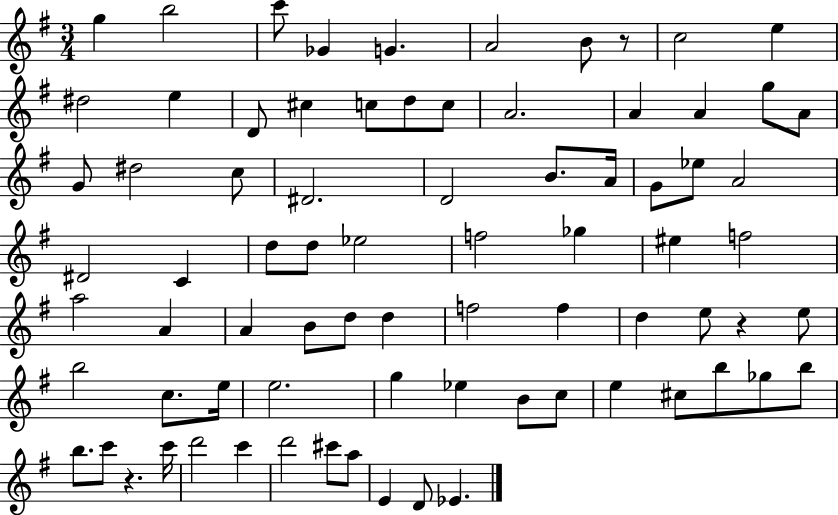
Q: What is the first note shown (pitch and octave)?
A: G5